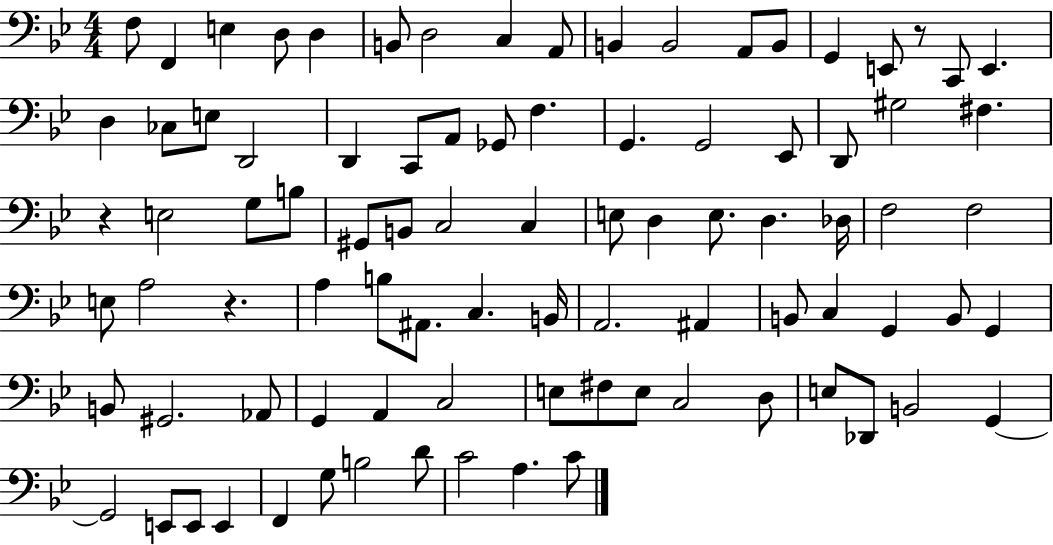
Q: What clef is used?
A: bass